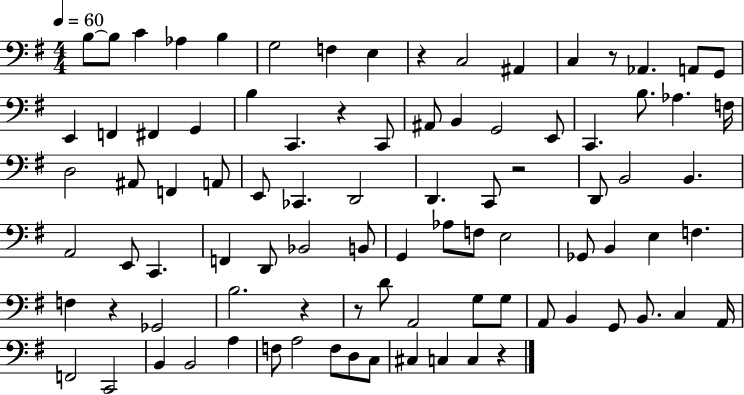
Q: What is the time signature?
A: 4/4